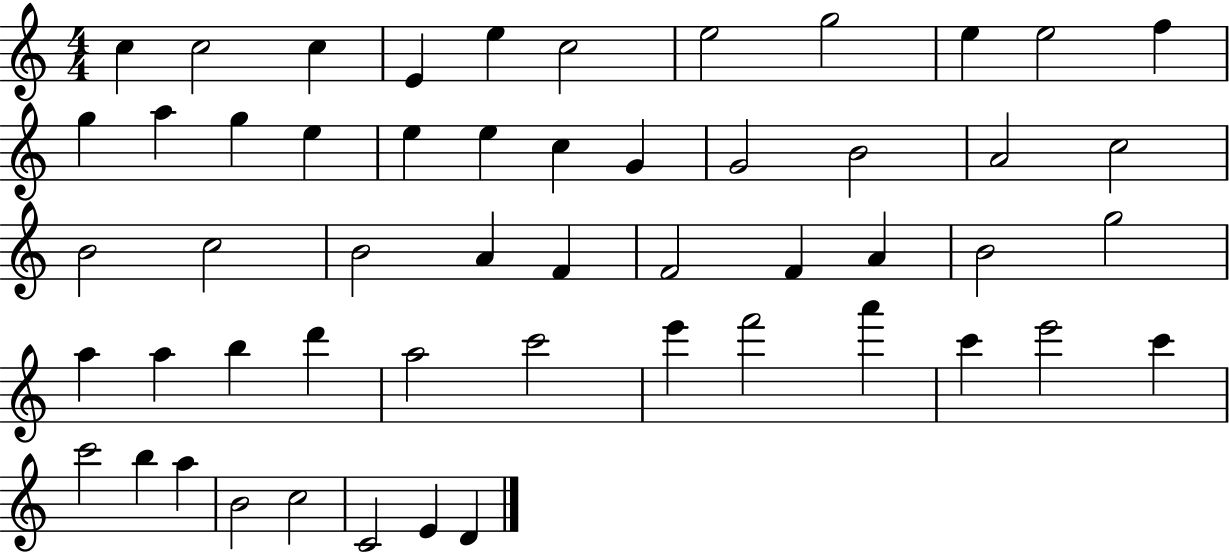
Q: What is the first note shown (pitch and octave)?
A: C5